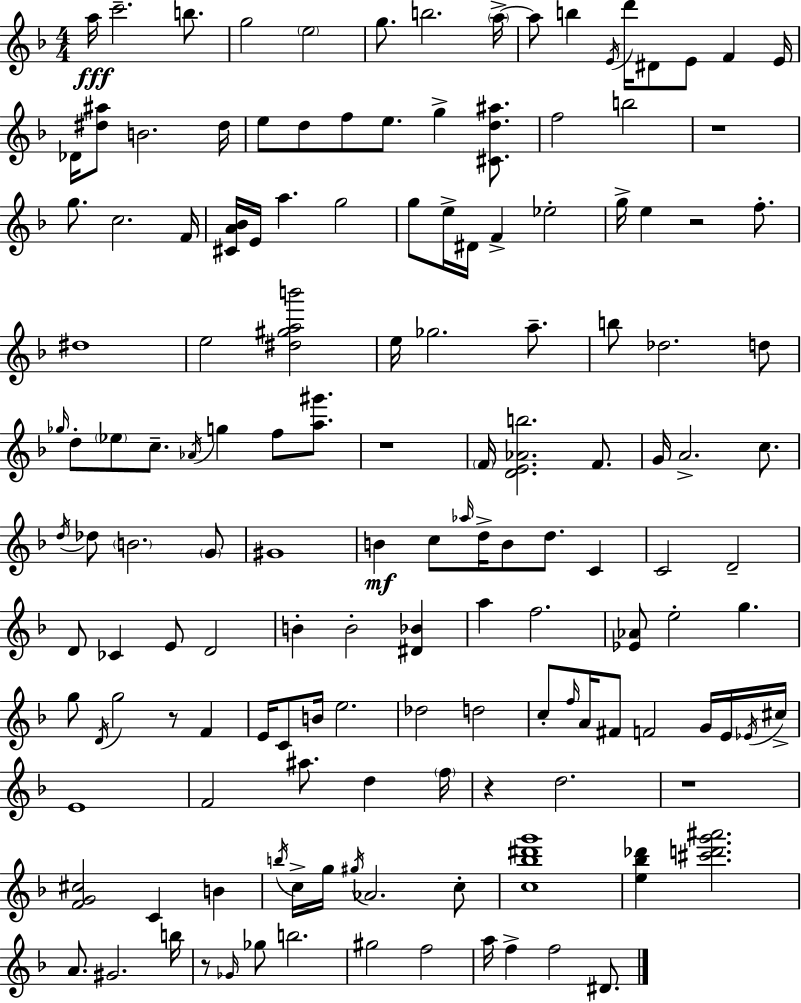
A5/s C6/h. B5/e. G5/h E5/h G5/e. B5/h. A5/s A5/e B5/q {E4/s} D6/s D#4/e E4/e F4/q E4/s Db4/s [D#5,A#5]/e B4/h. D#5/s E5/e D5/e F5/e E5/e. G5/q [C#4,D5,A#5]/e. F5/h B5/h R/w G5/e. C5/h. F4/s [C#4,A4,Bb4]/s E4/s A5/q. G5/h G5/e E5/s D#4/s F4/q Eb5/h G5/s E5/q R/h F5/e. D#5/w E5/h [D#5,G#5,A5,B6]/h E5/s Gb5/h. A5/e. B5/e Db5/h. D5/e {Gb5/s} D5/e Eb5/e C5/e. {Ab4/s} G5/q F5/e [A5,G#6]/e. R/w F4/s [D4,E4,Ab4,B5]/h. F4/e. G4/s A4/h. C5/e. {D5/s} Db5/e B4/h. G4/e G#4/w B4/q C5/e {Ab5/s} D5/s B4/e D5/e. C4/q C4/h D4/h D4/e Cb4/q E4/e D4/h B4/q B4/h [D#4,Bb4]/q A5/q F5/h. [Eb4,Ab4]/e E5/h G5/q. G5/e {D4/s} G5/h R/e F4/q E4/s C4/e B4/s E5/h. Db5/h D5/h C5/e {F5/s} A4/s F#4/e F4/h G4/s E4/s {Eb4/s} C#5/s E4/w F4/h A#5/e. D5/q F5/s R/q D5/h. R/w [F4,G4,C#5]/h C4/q B4/q {B5/s} C5/s G5/s {G#5/s} Ab4/h. C5/e [C5,Bb5,D#6,G6]/w [E5,Bb5,Db6]/q [C#6,D6,G6,A#6]/h. A4/e. G#4/h. B5/s R/e {Gb4/s} Gb5/e B5/h. G#5/h F5/h A5/s F5/q F5/h D#4/e.